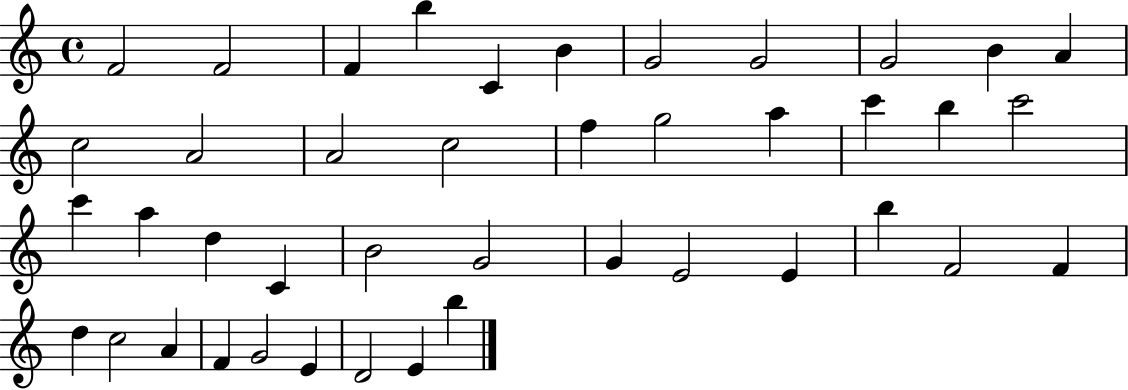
{
  \clef treble
  \time 4/4
  \defaultTimeSignature
  \key c \major
  f'2 f'2 | f'4 b''4 c'4 b'4 | g'2 g'2 | g'2 b'4 a'4 | \break c''2 a'2 | a'2 c''2 | f''4 g''2 a''4 | c'''4 b''4 c'''2 | \break c'''4 a''4 d''4 c'4 | b'2 g'2 | g'4 e'2 e'4 | b''4 f'2 f'4 | \break d''4 c''2 a'4 | f'4 g'2 e'4 | d'2 e'4 b''4 | \bar "|."
}